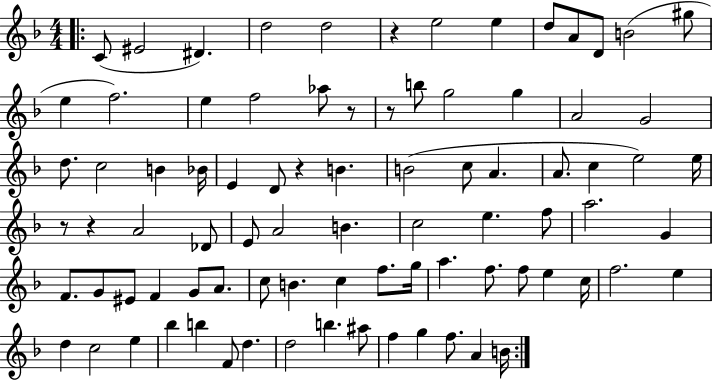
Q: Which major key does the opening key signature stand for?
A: F major